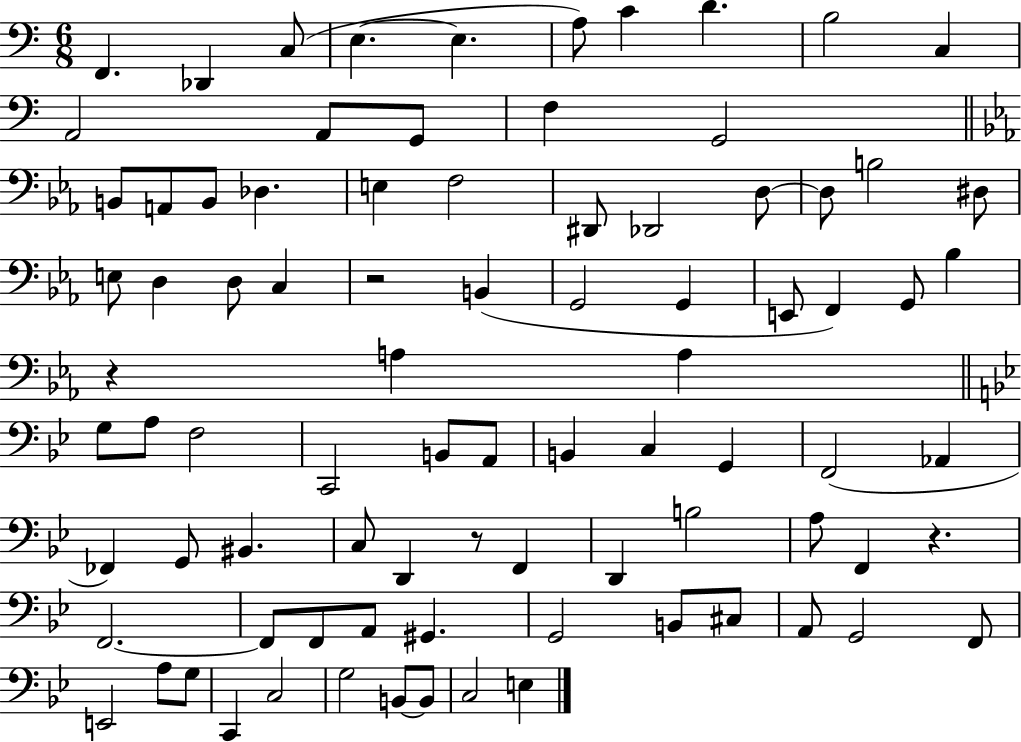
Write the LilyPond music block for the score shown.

{
  \clef bass
  \numericTimeSignature
  \time 6/8
  \key c \major
  f,4. des,4 c8( | e4.~ e4. | a8) c'4 d'4. | b2 c4 | \break a,2 a,8 g,8 | f4 g,2 | \bar "||" \break \key c \minor b,8 a,8 b,8 des4. | e4 f2 | dis,8 des,2 d8~ | d8 b2 dis8 | \break e8 d4 d8 c4 | r2 b,4( | g,2 g,4 | e,8 f,4) g,8 bes4 | \break r4 a4 a4 | \bar "||" \break \key bes \major g8 a8 f2 | c,2 b,8 a,8 | b,4 c4 g,4 | f,2( aes,4 | \break fes,4) g,8 bis,4. | c8 d,4 r8 f,4 | d,4 b2 | a8 f,4 r4. | \break f,2.~ | f,8 f,8 a,8 gis,4. | g,2 b,8 cis8 | a,8 g,2 f,8 | \break e,2 a8 g8 | c,4 c2 | g2 b,8~ b,8 | c2 e4 | \break \bar "|."
}